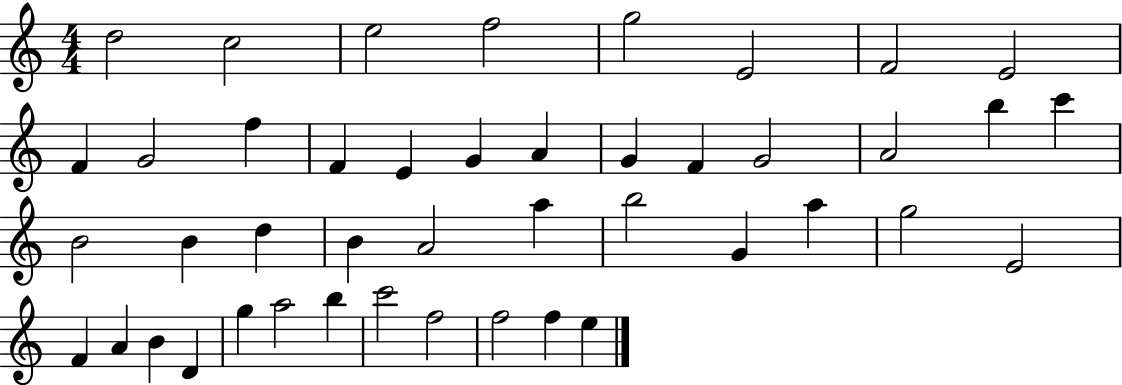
{
  \clef treble
  \numericTimeSignature
  \time 4/4
  \key c \major
  d''2 c''2 | e''2 f''2 | g''2 e'2 | f'2 e'2 | \break f'4 g'2 f''4 | f'4 e'4 g'4 a'4 | g'4 f'4 g'2 | a'2 b''4 c'''4 | \break b'2 b'4 d''4 | b'4 a'2 a''4 | b''2 g'4 a''4 | g''2 e'2 | \break f'4 a'4 b'4 d'4 | g''4 a''2 b''4 | c'''2 f''2 | f''2 f''4 e''4 | \break \bar "|."
}